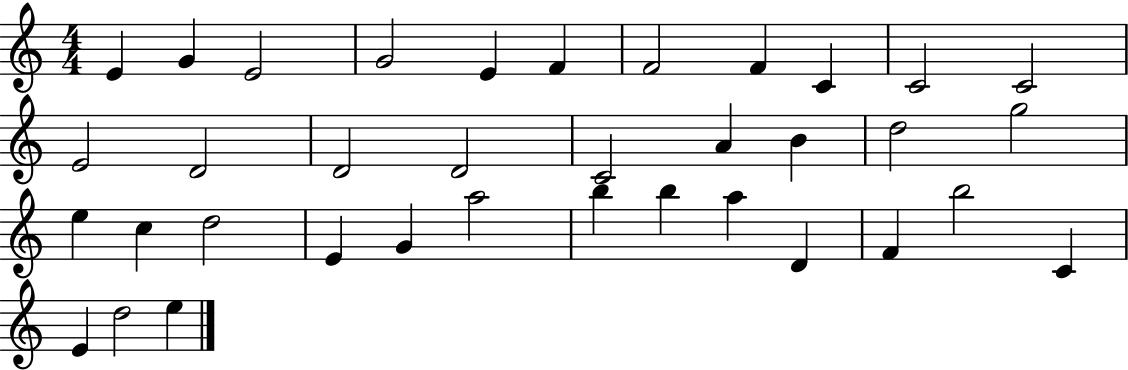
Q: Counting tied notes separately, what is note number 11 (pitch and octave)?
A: C4